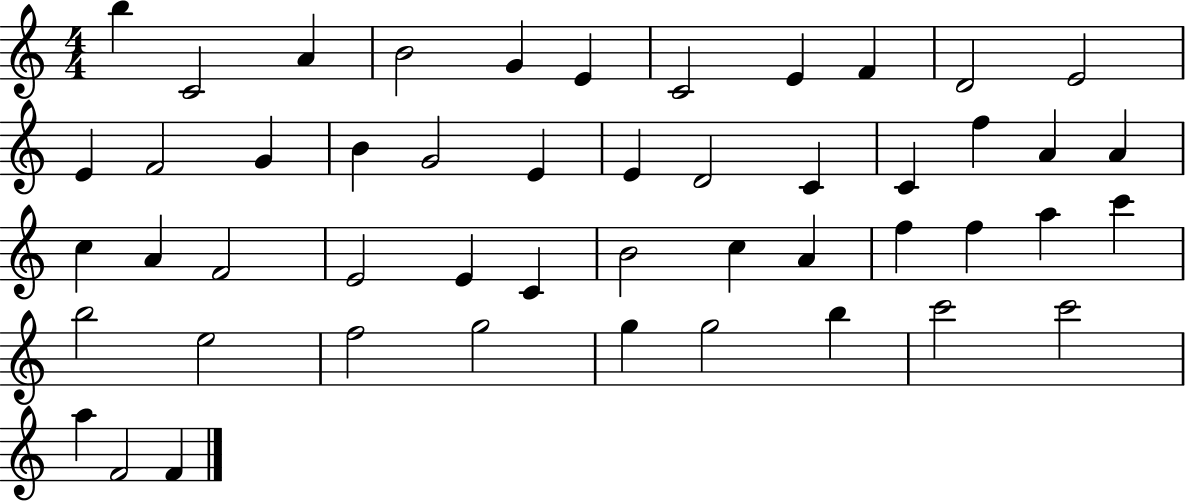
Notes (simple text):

B5/q C4/h A4/q B4/h G4/q E4/q C4/h E4/q F4/q D4/h E4/h E4/q F4/h G4/q B4/q G4/h E4/q E4/q D4/h C4/q C4/q F5/q A4/q A4/q C5/q A4/q F4/h E4/h E4/q C4/q B4/h C5/q A4/q F5/q F5/q A5/q C6/q B5/h E5/h F5/h G5/h G5/q G5/h B5/q C6/h C6/h A5/q F4/h F4/q